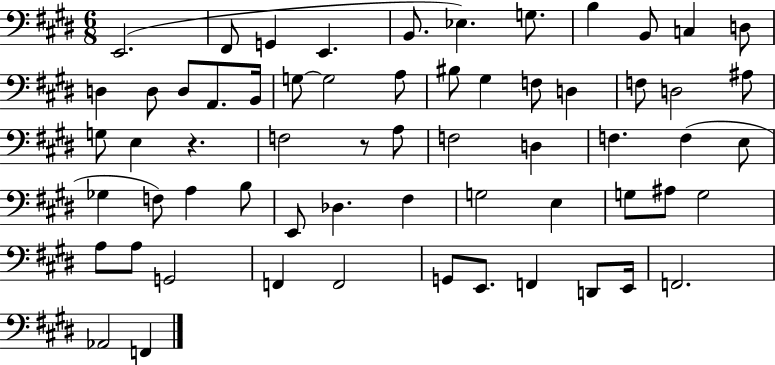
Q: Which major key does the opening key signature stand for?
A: E major